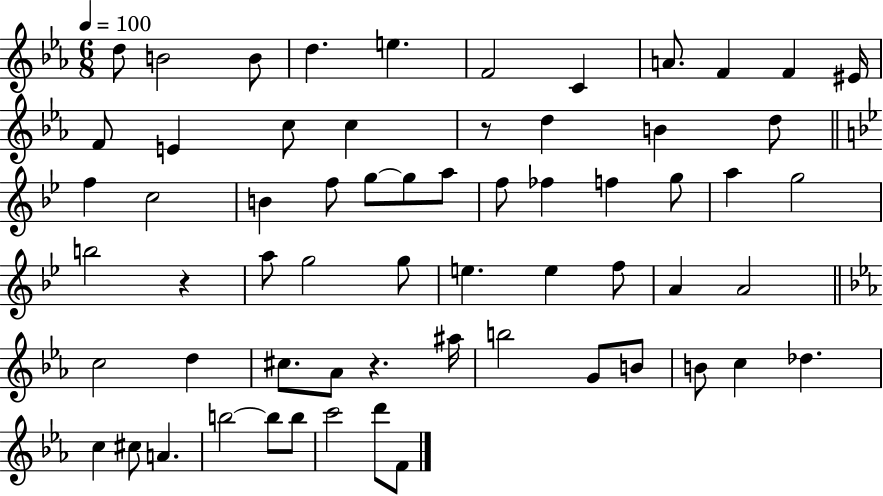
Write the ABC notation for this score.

X:1
T:
M:6/8
L:1/8
Q:1/4=100
K:Eb
d =B4 =B | d3 =e3 | F4 C2 | =A3/2 F2 F2 ^E/2 |
F =E2 c c2 | z d2 =B2 d ||
K:Bb
f2 c4 | =B2 f g- g a | f _f2 =f2 g | a2 g4 |
=b4 z2 | a g4 g | =e3 =e2 f | A2 A4 ||
K:Cm
c4 d2 | ^c3/2 A z3 ^a/2 | =b4 G =B | =B c2 _d3 |
c2 ^c =A3 | =b4- =b =b | c'4 d' F |]